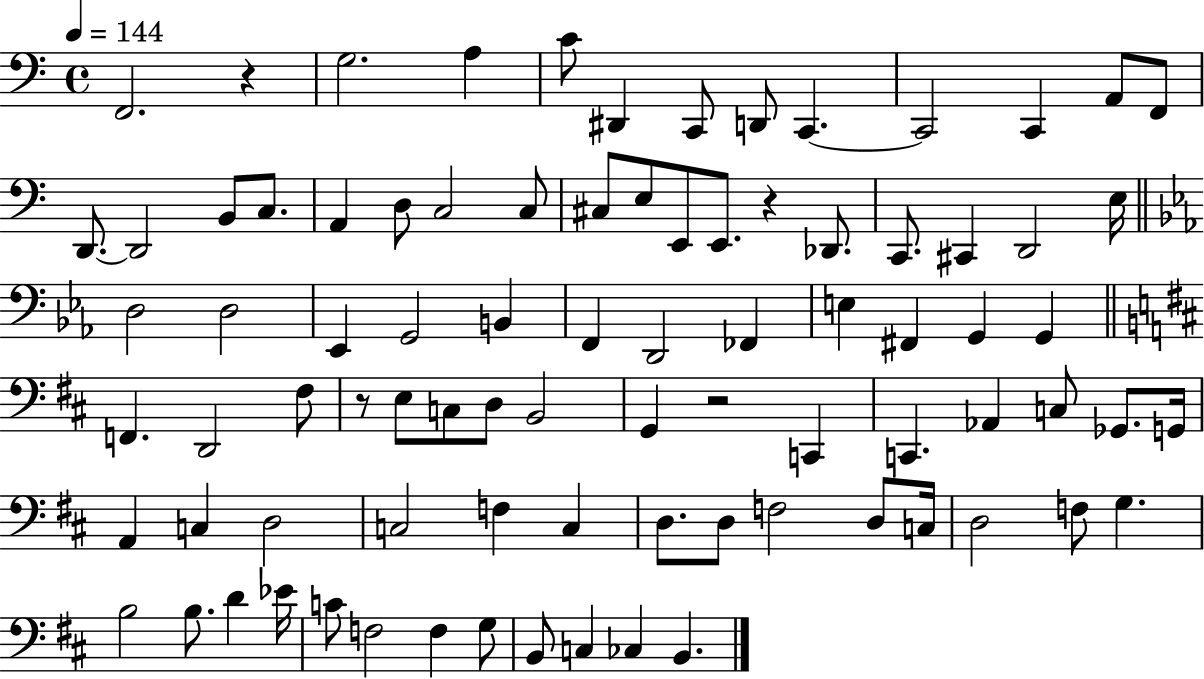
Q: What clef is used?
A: bass